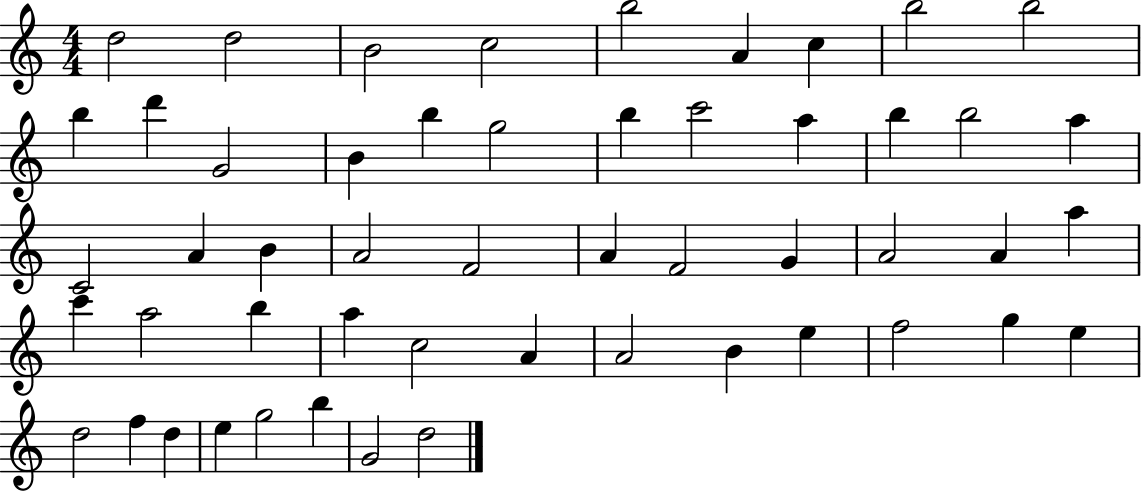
D5/h D5/h B4/h C5/h B5/h A4/q C5/q B5/h B5/h B5/q D6/q G4/h B4/q B5/q G5/h B5/q C6/h A5/q B5/q B5/h A5/q C4/h A4/q B4/q A4/h F4/h A4/q F4/h G4/q A4/h A4/q A5/q C6/q A5/h B5/q A5/q C5/h A4/q A4/h B4/q E5/q F5/h G5/q E5/q D5/h F5/q D5/q E5/q G5/h B5/q G4/h D5/h